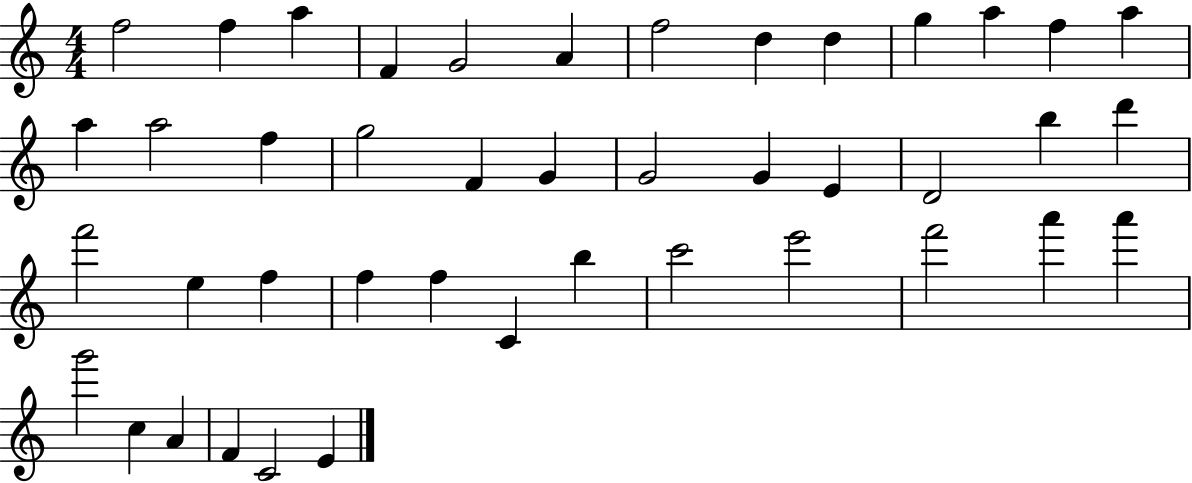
{
  \clef treble
  \numericTimeSignature
  \time 4/4
  \key c \major
  f''2 f''4 a''4 | f'4 g'2 a'4 | f''2 d''4 d''4 | g''4 a''4 f''4 a''4 | \break a''4 a''2 f''4 | g''2 f'4 g'4 | g'2 g'4 e'4 | d'2 b''4 d'''4 | \break f'''2 e''4 f''4 | f''4 f''4 c'4 b''4 | c'''2 e'''2 | f'''2 a'''4 a'''4 | \break g'''2 c''4 a'4 | f'4 c'2 e'4 | \bar "|."
}